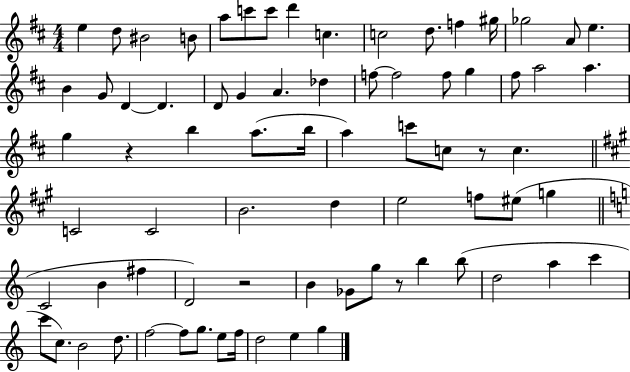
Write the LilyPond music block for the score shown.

{
  \clef treble
  \numericTimeSignature
  \time 4/4
  \key d \major
  e''4 d''8 bis'2 b'8 | a''8 c'''8 c'''8 d'''4 c''4. | c''2 d''8. f''4 gis''16 | ges''2 a'8 e''4. | \break b'4 g'8 d'4~ d'4. | d'8 g'4 a'4. des''4 | f''8~ f''2 f''8 g''4 | fis''8 a''2 a''4. | \break g''4 r4 b''4 a''8.( b''16 | a''4) c'''8 c''8 r8 c''4. | \bar "||" \break \key a \major c'2 c'2 | b'2. d''4 | e''2 f''8 eis''8( g''4 | \bar "||" \break \key a \minor c'2 b'4 fis''4 | d'2) r2 | b'4 ges'8 g''8 r8 b''4 b''8( | d''2 a''4 c'''4 | \break c'''8 c''8.) b'2 d''8. | f''2~ f''8 g''8. e''8 f''16 | d''2 e''4 g''4 | \bar "|."
}